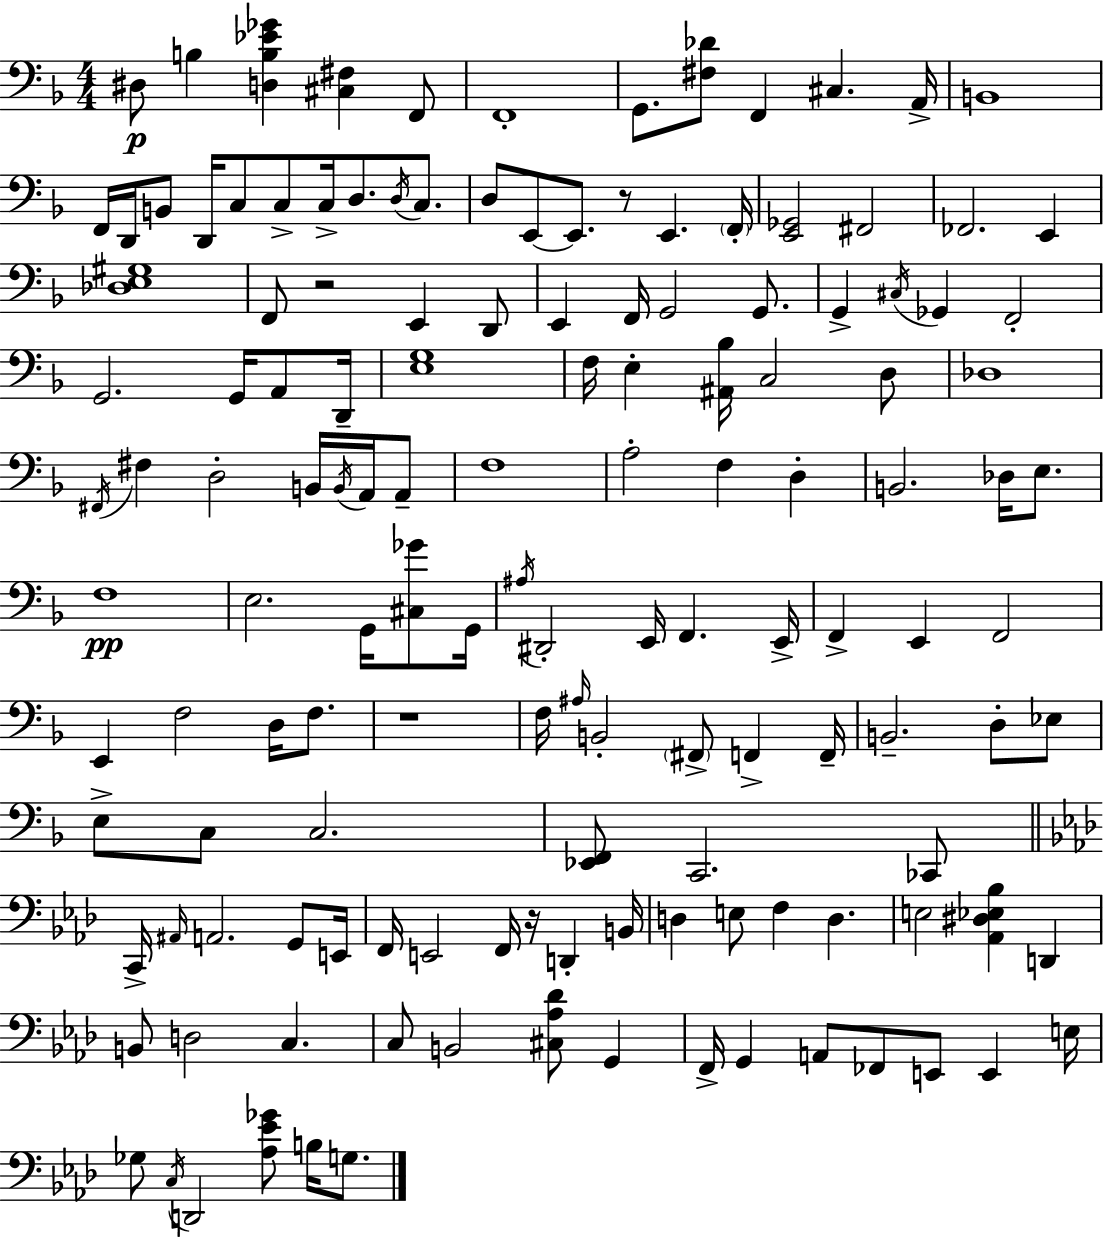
D#3/e B3/q [D3,B3,Eb4,Gb4]/q [C#3,F#3]/q F2/e F2/w G2/e. [F#3,Db4]/e F2/q C#3/q. A2/s B2/w F2/s D2/s B2/e D2/s C3/e C3/e C3/s D3/e. {D3/s} C3/e. D3/e E2/e E2/e. R/e E2/q. F2/s [E2,Gb2]/h F#2/h Fb2/h. E2/q [Db3,E3,G#3]/w F2/e R/h E2/q D2/e E2/q F2/s G2/h G2/e. G2/q {C#3/s} Gb2/q F2/h G2/h. G2/s A2/e D2/s [E3,G3]/w F3/s E3/q [A#2,Bb3]/s C3/h D3/e Db3/w {F#2/s} F#3/q D3/h B2/s {B2/s} A2/s A2/e F3/w A3/h F3/q D3/q B2/h. Db3/s E3/e. F3/w E3/h. G2/s [C#3,Gb4]/e G2/s {A#3/s} D#2/h E2/s F2/q. E2/s F2/q E2/q F2/h E2/q F3/h D3/s F3/e. R/w F3/s {A#3/s} B2/h F#2/e F2/q F2/s B2/h. D3/e Eb3/e E3/e C3/e C3/h. [Eb2,F2]/e C2/h. Cb2/e C2/s {A#2/s} A2/h. G2/e E2/s F2/s E2/h F2/s R/s D2/q B2/s D3/q E3/e F3/q D3/q. E3/h [Ab2,D#3,Eb3,Bb3]/q D2/q B2/e D3/h C3/q. C3/e B2/h [C#3,Ab3,Db4]/e G2/q F2/s G2/q A2/e Fb2/e E2/e E2/q E3/s Gb3/e {C3/s} D2/h [Ab3,Eb4,Gb4]/e B3/s G3/e.